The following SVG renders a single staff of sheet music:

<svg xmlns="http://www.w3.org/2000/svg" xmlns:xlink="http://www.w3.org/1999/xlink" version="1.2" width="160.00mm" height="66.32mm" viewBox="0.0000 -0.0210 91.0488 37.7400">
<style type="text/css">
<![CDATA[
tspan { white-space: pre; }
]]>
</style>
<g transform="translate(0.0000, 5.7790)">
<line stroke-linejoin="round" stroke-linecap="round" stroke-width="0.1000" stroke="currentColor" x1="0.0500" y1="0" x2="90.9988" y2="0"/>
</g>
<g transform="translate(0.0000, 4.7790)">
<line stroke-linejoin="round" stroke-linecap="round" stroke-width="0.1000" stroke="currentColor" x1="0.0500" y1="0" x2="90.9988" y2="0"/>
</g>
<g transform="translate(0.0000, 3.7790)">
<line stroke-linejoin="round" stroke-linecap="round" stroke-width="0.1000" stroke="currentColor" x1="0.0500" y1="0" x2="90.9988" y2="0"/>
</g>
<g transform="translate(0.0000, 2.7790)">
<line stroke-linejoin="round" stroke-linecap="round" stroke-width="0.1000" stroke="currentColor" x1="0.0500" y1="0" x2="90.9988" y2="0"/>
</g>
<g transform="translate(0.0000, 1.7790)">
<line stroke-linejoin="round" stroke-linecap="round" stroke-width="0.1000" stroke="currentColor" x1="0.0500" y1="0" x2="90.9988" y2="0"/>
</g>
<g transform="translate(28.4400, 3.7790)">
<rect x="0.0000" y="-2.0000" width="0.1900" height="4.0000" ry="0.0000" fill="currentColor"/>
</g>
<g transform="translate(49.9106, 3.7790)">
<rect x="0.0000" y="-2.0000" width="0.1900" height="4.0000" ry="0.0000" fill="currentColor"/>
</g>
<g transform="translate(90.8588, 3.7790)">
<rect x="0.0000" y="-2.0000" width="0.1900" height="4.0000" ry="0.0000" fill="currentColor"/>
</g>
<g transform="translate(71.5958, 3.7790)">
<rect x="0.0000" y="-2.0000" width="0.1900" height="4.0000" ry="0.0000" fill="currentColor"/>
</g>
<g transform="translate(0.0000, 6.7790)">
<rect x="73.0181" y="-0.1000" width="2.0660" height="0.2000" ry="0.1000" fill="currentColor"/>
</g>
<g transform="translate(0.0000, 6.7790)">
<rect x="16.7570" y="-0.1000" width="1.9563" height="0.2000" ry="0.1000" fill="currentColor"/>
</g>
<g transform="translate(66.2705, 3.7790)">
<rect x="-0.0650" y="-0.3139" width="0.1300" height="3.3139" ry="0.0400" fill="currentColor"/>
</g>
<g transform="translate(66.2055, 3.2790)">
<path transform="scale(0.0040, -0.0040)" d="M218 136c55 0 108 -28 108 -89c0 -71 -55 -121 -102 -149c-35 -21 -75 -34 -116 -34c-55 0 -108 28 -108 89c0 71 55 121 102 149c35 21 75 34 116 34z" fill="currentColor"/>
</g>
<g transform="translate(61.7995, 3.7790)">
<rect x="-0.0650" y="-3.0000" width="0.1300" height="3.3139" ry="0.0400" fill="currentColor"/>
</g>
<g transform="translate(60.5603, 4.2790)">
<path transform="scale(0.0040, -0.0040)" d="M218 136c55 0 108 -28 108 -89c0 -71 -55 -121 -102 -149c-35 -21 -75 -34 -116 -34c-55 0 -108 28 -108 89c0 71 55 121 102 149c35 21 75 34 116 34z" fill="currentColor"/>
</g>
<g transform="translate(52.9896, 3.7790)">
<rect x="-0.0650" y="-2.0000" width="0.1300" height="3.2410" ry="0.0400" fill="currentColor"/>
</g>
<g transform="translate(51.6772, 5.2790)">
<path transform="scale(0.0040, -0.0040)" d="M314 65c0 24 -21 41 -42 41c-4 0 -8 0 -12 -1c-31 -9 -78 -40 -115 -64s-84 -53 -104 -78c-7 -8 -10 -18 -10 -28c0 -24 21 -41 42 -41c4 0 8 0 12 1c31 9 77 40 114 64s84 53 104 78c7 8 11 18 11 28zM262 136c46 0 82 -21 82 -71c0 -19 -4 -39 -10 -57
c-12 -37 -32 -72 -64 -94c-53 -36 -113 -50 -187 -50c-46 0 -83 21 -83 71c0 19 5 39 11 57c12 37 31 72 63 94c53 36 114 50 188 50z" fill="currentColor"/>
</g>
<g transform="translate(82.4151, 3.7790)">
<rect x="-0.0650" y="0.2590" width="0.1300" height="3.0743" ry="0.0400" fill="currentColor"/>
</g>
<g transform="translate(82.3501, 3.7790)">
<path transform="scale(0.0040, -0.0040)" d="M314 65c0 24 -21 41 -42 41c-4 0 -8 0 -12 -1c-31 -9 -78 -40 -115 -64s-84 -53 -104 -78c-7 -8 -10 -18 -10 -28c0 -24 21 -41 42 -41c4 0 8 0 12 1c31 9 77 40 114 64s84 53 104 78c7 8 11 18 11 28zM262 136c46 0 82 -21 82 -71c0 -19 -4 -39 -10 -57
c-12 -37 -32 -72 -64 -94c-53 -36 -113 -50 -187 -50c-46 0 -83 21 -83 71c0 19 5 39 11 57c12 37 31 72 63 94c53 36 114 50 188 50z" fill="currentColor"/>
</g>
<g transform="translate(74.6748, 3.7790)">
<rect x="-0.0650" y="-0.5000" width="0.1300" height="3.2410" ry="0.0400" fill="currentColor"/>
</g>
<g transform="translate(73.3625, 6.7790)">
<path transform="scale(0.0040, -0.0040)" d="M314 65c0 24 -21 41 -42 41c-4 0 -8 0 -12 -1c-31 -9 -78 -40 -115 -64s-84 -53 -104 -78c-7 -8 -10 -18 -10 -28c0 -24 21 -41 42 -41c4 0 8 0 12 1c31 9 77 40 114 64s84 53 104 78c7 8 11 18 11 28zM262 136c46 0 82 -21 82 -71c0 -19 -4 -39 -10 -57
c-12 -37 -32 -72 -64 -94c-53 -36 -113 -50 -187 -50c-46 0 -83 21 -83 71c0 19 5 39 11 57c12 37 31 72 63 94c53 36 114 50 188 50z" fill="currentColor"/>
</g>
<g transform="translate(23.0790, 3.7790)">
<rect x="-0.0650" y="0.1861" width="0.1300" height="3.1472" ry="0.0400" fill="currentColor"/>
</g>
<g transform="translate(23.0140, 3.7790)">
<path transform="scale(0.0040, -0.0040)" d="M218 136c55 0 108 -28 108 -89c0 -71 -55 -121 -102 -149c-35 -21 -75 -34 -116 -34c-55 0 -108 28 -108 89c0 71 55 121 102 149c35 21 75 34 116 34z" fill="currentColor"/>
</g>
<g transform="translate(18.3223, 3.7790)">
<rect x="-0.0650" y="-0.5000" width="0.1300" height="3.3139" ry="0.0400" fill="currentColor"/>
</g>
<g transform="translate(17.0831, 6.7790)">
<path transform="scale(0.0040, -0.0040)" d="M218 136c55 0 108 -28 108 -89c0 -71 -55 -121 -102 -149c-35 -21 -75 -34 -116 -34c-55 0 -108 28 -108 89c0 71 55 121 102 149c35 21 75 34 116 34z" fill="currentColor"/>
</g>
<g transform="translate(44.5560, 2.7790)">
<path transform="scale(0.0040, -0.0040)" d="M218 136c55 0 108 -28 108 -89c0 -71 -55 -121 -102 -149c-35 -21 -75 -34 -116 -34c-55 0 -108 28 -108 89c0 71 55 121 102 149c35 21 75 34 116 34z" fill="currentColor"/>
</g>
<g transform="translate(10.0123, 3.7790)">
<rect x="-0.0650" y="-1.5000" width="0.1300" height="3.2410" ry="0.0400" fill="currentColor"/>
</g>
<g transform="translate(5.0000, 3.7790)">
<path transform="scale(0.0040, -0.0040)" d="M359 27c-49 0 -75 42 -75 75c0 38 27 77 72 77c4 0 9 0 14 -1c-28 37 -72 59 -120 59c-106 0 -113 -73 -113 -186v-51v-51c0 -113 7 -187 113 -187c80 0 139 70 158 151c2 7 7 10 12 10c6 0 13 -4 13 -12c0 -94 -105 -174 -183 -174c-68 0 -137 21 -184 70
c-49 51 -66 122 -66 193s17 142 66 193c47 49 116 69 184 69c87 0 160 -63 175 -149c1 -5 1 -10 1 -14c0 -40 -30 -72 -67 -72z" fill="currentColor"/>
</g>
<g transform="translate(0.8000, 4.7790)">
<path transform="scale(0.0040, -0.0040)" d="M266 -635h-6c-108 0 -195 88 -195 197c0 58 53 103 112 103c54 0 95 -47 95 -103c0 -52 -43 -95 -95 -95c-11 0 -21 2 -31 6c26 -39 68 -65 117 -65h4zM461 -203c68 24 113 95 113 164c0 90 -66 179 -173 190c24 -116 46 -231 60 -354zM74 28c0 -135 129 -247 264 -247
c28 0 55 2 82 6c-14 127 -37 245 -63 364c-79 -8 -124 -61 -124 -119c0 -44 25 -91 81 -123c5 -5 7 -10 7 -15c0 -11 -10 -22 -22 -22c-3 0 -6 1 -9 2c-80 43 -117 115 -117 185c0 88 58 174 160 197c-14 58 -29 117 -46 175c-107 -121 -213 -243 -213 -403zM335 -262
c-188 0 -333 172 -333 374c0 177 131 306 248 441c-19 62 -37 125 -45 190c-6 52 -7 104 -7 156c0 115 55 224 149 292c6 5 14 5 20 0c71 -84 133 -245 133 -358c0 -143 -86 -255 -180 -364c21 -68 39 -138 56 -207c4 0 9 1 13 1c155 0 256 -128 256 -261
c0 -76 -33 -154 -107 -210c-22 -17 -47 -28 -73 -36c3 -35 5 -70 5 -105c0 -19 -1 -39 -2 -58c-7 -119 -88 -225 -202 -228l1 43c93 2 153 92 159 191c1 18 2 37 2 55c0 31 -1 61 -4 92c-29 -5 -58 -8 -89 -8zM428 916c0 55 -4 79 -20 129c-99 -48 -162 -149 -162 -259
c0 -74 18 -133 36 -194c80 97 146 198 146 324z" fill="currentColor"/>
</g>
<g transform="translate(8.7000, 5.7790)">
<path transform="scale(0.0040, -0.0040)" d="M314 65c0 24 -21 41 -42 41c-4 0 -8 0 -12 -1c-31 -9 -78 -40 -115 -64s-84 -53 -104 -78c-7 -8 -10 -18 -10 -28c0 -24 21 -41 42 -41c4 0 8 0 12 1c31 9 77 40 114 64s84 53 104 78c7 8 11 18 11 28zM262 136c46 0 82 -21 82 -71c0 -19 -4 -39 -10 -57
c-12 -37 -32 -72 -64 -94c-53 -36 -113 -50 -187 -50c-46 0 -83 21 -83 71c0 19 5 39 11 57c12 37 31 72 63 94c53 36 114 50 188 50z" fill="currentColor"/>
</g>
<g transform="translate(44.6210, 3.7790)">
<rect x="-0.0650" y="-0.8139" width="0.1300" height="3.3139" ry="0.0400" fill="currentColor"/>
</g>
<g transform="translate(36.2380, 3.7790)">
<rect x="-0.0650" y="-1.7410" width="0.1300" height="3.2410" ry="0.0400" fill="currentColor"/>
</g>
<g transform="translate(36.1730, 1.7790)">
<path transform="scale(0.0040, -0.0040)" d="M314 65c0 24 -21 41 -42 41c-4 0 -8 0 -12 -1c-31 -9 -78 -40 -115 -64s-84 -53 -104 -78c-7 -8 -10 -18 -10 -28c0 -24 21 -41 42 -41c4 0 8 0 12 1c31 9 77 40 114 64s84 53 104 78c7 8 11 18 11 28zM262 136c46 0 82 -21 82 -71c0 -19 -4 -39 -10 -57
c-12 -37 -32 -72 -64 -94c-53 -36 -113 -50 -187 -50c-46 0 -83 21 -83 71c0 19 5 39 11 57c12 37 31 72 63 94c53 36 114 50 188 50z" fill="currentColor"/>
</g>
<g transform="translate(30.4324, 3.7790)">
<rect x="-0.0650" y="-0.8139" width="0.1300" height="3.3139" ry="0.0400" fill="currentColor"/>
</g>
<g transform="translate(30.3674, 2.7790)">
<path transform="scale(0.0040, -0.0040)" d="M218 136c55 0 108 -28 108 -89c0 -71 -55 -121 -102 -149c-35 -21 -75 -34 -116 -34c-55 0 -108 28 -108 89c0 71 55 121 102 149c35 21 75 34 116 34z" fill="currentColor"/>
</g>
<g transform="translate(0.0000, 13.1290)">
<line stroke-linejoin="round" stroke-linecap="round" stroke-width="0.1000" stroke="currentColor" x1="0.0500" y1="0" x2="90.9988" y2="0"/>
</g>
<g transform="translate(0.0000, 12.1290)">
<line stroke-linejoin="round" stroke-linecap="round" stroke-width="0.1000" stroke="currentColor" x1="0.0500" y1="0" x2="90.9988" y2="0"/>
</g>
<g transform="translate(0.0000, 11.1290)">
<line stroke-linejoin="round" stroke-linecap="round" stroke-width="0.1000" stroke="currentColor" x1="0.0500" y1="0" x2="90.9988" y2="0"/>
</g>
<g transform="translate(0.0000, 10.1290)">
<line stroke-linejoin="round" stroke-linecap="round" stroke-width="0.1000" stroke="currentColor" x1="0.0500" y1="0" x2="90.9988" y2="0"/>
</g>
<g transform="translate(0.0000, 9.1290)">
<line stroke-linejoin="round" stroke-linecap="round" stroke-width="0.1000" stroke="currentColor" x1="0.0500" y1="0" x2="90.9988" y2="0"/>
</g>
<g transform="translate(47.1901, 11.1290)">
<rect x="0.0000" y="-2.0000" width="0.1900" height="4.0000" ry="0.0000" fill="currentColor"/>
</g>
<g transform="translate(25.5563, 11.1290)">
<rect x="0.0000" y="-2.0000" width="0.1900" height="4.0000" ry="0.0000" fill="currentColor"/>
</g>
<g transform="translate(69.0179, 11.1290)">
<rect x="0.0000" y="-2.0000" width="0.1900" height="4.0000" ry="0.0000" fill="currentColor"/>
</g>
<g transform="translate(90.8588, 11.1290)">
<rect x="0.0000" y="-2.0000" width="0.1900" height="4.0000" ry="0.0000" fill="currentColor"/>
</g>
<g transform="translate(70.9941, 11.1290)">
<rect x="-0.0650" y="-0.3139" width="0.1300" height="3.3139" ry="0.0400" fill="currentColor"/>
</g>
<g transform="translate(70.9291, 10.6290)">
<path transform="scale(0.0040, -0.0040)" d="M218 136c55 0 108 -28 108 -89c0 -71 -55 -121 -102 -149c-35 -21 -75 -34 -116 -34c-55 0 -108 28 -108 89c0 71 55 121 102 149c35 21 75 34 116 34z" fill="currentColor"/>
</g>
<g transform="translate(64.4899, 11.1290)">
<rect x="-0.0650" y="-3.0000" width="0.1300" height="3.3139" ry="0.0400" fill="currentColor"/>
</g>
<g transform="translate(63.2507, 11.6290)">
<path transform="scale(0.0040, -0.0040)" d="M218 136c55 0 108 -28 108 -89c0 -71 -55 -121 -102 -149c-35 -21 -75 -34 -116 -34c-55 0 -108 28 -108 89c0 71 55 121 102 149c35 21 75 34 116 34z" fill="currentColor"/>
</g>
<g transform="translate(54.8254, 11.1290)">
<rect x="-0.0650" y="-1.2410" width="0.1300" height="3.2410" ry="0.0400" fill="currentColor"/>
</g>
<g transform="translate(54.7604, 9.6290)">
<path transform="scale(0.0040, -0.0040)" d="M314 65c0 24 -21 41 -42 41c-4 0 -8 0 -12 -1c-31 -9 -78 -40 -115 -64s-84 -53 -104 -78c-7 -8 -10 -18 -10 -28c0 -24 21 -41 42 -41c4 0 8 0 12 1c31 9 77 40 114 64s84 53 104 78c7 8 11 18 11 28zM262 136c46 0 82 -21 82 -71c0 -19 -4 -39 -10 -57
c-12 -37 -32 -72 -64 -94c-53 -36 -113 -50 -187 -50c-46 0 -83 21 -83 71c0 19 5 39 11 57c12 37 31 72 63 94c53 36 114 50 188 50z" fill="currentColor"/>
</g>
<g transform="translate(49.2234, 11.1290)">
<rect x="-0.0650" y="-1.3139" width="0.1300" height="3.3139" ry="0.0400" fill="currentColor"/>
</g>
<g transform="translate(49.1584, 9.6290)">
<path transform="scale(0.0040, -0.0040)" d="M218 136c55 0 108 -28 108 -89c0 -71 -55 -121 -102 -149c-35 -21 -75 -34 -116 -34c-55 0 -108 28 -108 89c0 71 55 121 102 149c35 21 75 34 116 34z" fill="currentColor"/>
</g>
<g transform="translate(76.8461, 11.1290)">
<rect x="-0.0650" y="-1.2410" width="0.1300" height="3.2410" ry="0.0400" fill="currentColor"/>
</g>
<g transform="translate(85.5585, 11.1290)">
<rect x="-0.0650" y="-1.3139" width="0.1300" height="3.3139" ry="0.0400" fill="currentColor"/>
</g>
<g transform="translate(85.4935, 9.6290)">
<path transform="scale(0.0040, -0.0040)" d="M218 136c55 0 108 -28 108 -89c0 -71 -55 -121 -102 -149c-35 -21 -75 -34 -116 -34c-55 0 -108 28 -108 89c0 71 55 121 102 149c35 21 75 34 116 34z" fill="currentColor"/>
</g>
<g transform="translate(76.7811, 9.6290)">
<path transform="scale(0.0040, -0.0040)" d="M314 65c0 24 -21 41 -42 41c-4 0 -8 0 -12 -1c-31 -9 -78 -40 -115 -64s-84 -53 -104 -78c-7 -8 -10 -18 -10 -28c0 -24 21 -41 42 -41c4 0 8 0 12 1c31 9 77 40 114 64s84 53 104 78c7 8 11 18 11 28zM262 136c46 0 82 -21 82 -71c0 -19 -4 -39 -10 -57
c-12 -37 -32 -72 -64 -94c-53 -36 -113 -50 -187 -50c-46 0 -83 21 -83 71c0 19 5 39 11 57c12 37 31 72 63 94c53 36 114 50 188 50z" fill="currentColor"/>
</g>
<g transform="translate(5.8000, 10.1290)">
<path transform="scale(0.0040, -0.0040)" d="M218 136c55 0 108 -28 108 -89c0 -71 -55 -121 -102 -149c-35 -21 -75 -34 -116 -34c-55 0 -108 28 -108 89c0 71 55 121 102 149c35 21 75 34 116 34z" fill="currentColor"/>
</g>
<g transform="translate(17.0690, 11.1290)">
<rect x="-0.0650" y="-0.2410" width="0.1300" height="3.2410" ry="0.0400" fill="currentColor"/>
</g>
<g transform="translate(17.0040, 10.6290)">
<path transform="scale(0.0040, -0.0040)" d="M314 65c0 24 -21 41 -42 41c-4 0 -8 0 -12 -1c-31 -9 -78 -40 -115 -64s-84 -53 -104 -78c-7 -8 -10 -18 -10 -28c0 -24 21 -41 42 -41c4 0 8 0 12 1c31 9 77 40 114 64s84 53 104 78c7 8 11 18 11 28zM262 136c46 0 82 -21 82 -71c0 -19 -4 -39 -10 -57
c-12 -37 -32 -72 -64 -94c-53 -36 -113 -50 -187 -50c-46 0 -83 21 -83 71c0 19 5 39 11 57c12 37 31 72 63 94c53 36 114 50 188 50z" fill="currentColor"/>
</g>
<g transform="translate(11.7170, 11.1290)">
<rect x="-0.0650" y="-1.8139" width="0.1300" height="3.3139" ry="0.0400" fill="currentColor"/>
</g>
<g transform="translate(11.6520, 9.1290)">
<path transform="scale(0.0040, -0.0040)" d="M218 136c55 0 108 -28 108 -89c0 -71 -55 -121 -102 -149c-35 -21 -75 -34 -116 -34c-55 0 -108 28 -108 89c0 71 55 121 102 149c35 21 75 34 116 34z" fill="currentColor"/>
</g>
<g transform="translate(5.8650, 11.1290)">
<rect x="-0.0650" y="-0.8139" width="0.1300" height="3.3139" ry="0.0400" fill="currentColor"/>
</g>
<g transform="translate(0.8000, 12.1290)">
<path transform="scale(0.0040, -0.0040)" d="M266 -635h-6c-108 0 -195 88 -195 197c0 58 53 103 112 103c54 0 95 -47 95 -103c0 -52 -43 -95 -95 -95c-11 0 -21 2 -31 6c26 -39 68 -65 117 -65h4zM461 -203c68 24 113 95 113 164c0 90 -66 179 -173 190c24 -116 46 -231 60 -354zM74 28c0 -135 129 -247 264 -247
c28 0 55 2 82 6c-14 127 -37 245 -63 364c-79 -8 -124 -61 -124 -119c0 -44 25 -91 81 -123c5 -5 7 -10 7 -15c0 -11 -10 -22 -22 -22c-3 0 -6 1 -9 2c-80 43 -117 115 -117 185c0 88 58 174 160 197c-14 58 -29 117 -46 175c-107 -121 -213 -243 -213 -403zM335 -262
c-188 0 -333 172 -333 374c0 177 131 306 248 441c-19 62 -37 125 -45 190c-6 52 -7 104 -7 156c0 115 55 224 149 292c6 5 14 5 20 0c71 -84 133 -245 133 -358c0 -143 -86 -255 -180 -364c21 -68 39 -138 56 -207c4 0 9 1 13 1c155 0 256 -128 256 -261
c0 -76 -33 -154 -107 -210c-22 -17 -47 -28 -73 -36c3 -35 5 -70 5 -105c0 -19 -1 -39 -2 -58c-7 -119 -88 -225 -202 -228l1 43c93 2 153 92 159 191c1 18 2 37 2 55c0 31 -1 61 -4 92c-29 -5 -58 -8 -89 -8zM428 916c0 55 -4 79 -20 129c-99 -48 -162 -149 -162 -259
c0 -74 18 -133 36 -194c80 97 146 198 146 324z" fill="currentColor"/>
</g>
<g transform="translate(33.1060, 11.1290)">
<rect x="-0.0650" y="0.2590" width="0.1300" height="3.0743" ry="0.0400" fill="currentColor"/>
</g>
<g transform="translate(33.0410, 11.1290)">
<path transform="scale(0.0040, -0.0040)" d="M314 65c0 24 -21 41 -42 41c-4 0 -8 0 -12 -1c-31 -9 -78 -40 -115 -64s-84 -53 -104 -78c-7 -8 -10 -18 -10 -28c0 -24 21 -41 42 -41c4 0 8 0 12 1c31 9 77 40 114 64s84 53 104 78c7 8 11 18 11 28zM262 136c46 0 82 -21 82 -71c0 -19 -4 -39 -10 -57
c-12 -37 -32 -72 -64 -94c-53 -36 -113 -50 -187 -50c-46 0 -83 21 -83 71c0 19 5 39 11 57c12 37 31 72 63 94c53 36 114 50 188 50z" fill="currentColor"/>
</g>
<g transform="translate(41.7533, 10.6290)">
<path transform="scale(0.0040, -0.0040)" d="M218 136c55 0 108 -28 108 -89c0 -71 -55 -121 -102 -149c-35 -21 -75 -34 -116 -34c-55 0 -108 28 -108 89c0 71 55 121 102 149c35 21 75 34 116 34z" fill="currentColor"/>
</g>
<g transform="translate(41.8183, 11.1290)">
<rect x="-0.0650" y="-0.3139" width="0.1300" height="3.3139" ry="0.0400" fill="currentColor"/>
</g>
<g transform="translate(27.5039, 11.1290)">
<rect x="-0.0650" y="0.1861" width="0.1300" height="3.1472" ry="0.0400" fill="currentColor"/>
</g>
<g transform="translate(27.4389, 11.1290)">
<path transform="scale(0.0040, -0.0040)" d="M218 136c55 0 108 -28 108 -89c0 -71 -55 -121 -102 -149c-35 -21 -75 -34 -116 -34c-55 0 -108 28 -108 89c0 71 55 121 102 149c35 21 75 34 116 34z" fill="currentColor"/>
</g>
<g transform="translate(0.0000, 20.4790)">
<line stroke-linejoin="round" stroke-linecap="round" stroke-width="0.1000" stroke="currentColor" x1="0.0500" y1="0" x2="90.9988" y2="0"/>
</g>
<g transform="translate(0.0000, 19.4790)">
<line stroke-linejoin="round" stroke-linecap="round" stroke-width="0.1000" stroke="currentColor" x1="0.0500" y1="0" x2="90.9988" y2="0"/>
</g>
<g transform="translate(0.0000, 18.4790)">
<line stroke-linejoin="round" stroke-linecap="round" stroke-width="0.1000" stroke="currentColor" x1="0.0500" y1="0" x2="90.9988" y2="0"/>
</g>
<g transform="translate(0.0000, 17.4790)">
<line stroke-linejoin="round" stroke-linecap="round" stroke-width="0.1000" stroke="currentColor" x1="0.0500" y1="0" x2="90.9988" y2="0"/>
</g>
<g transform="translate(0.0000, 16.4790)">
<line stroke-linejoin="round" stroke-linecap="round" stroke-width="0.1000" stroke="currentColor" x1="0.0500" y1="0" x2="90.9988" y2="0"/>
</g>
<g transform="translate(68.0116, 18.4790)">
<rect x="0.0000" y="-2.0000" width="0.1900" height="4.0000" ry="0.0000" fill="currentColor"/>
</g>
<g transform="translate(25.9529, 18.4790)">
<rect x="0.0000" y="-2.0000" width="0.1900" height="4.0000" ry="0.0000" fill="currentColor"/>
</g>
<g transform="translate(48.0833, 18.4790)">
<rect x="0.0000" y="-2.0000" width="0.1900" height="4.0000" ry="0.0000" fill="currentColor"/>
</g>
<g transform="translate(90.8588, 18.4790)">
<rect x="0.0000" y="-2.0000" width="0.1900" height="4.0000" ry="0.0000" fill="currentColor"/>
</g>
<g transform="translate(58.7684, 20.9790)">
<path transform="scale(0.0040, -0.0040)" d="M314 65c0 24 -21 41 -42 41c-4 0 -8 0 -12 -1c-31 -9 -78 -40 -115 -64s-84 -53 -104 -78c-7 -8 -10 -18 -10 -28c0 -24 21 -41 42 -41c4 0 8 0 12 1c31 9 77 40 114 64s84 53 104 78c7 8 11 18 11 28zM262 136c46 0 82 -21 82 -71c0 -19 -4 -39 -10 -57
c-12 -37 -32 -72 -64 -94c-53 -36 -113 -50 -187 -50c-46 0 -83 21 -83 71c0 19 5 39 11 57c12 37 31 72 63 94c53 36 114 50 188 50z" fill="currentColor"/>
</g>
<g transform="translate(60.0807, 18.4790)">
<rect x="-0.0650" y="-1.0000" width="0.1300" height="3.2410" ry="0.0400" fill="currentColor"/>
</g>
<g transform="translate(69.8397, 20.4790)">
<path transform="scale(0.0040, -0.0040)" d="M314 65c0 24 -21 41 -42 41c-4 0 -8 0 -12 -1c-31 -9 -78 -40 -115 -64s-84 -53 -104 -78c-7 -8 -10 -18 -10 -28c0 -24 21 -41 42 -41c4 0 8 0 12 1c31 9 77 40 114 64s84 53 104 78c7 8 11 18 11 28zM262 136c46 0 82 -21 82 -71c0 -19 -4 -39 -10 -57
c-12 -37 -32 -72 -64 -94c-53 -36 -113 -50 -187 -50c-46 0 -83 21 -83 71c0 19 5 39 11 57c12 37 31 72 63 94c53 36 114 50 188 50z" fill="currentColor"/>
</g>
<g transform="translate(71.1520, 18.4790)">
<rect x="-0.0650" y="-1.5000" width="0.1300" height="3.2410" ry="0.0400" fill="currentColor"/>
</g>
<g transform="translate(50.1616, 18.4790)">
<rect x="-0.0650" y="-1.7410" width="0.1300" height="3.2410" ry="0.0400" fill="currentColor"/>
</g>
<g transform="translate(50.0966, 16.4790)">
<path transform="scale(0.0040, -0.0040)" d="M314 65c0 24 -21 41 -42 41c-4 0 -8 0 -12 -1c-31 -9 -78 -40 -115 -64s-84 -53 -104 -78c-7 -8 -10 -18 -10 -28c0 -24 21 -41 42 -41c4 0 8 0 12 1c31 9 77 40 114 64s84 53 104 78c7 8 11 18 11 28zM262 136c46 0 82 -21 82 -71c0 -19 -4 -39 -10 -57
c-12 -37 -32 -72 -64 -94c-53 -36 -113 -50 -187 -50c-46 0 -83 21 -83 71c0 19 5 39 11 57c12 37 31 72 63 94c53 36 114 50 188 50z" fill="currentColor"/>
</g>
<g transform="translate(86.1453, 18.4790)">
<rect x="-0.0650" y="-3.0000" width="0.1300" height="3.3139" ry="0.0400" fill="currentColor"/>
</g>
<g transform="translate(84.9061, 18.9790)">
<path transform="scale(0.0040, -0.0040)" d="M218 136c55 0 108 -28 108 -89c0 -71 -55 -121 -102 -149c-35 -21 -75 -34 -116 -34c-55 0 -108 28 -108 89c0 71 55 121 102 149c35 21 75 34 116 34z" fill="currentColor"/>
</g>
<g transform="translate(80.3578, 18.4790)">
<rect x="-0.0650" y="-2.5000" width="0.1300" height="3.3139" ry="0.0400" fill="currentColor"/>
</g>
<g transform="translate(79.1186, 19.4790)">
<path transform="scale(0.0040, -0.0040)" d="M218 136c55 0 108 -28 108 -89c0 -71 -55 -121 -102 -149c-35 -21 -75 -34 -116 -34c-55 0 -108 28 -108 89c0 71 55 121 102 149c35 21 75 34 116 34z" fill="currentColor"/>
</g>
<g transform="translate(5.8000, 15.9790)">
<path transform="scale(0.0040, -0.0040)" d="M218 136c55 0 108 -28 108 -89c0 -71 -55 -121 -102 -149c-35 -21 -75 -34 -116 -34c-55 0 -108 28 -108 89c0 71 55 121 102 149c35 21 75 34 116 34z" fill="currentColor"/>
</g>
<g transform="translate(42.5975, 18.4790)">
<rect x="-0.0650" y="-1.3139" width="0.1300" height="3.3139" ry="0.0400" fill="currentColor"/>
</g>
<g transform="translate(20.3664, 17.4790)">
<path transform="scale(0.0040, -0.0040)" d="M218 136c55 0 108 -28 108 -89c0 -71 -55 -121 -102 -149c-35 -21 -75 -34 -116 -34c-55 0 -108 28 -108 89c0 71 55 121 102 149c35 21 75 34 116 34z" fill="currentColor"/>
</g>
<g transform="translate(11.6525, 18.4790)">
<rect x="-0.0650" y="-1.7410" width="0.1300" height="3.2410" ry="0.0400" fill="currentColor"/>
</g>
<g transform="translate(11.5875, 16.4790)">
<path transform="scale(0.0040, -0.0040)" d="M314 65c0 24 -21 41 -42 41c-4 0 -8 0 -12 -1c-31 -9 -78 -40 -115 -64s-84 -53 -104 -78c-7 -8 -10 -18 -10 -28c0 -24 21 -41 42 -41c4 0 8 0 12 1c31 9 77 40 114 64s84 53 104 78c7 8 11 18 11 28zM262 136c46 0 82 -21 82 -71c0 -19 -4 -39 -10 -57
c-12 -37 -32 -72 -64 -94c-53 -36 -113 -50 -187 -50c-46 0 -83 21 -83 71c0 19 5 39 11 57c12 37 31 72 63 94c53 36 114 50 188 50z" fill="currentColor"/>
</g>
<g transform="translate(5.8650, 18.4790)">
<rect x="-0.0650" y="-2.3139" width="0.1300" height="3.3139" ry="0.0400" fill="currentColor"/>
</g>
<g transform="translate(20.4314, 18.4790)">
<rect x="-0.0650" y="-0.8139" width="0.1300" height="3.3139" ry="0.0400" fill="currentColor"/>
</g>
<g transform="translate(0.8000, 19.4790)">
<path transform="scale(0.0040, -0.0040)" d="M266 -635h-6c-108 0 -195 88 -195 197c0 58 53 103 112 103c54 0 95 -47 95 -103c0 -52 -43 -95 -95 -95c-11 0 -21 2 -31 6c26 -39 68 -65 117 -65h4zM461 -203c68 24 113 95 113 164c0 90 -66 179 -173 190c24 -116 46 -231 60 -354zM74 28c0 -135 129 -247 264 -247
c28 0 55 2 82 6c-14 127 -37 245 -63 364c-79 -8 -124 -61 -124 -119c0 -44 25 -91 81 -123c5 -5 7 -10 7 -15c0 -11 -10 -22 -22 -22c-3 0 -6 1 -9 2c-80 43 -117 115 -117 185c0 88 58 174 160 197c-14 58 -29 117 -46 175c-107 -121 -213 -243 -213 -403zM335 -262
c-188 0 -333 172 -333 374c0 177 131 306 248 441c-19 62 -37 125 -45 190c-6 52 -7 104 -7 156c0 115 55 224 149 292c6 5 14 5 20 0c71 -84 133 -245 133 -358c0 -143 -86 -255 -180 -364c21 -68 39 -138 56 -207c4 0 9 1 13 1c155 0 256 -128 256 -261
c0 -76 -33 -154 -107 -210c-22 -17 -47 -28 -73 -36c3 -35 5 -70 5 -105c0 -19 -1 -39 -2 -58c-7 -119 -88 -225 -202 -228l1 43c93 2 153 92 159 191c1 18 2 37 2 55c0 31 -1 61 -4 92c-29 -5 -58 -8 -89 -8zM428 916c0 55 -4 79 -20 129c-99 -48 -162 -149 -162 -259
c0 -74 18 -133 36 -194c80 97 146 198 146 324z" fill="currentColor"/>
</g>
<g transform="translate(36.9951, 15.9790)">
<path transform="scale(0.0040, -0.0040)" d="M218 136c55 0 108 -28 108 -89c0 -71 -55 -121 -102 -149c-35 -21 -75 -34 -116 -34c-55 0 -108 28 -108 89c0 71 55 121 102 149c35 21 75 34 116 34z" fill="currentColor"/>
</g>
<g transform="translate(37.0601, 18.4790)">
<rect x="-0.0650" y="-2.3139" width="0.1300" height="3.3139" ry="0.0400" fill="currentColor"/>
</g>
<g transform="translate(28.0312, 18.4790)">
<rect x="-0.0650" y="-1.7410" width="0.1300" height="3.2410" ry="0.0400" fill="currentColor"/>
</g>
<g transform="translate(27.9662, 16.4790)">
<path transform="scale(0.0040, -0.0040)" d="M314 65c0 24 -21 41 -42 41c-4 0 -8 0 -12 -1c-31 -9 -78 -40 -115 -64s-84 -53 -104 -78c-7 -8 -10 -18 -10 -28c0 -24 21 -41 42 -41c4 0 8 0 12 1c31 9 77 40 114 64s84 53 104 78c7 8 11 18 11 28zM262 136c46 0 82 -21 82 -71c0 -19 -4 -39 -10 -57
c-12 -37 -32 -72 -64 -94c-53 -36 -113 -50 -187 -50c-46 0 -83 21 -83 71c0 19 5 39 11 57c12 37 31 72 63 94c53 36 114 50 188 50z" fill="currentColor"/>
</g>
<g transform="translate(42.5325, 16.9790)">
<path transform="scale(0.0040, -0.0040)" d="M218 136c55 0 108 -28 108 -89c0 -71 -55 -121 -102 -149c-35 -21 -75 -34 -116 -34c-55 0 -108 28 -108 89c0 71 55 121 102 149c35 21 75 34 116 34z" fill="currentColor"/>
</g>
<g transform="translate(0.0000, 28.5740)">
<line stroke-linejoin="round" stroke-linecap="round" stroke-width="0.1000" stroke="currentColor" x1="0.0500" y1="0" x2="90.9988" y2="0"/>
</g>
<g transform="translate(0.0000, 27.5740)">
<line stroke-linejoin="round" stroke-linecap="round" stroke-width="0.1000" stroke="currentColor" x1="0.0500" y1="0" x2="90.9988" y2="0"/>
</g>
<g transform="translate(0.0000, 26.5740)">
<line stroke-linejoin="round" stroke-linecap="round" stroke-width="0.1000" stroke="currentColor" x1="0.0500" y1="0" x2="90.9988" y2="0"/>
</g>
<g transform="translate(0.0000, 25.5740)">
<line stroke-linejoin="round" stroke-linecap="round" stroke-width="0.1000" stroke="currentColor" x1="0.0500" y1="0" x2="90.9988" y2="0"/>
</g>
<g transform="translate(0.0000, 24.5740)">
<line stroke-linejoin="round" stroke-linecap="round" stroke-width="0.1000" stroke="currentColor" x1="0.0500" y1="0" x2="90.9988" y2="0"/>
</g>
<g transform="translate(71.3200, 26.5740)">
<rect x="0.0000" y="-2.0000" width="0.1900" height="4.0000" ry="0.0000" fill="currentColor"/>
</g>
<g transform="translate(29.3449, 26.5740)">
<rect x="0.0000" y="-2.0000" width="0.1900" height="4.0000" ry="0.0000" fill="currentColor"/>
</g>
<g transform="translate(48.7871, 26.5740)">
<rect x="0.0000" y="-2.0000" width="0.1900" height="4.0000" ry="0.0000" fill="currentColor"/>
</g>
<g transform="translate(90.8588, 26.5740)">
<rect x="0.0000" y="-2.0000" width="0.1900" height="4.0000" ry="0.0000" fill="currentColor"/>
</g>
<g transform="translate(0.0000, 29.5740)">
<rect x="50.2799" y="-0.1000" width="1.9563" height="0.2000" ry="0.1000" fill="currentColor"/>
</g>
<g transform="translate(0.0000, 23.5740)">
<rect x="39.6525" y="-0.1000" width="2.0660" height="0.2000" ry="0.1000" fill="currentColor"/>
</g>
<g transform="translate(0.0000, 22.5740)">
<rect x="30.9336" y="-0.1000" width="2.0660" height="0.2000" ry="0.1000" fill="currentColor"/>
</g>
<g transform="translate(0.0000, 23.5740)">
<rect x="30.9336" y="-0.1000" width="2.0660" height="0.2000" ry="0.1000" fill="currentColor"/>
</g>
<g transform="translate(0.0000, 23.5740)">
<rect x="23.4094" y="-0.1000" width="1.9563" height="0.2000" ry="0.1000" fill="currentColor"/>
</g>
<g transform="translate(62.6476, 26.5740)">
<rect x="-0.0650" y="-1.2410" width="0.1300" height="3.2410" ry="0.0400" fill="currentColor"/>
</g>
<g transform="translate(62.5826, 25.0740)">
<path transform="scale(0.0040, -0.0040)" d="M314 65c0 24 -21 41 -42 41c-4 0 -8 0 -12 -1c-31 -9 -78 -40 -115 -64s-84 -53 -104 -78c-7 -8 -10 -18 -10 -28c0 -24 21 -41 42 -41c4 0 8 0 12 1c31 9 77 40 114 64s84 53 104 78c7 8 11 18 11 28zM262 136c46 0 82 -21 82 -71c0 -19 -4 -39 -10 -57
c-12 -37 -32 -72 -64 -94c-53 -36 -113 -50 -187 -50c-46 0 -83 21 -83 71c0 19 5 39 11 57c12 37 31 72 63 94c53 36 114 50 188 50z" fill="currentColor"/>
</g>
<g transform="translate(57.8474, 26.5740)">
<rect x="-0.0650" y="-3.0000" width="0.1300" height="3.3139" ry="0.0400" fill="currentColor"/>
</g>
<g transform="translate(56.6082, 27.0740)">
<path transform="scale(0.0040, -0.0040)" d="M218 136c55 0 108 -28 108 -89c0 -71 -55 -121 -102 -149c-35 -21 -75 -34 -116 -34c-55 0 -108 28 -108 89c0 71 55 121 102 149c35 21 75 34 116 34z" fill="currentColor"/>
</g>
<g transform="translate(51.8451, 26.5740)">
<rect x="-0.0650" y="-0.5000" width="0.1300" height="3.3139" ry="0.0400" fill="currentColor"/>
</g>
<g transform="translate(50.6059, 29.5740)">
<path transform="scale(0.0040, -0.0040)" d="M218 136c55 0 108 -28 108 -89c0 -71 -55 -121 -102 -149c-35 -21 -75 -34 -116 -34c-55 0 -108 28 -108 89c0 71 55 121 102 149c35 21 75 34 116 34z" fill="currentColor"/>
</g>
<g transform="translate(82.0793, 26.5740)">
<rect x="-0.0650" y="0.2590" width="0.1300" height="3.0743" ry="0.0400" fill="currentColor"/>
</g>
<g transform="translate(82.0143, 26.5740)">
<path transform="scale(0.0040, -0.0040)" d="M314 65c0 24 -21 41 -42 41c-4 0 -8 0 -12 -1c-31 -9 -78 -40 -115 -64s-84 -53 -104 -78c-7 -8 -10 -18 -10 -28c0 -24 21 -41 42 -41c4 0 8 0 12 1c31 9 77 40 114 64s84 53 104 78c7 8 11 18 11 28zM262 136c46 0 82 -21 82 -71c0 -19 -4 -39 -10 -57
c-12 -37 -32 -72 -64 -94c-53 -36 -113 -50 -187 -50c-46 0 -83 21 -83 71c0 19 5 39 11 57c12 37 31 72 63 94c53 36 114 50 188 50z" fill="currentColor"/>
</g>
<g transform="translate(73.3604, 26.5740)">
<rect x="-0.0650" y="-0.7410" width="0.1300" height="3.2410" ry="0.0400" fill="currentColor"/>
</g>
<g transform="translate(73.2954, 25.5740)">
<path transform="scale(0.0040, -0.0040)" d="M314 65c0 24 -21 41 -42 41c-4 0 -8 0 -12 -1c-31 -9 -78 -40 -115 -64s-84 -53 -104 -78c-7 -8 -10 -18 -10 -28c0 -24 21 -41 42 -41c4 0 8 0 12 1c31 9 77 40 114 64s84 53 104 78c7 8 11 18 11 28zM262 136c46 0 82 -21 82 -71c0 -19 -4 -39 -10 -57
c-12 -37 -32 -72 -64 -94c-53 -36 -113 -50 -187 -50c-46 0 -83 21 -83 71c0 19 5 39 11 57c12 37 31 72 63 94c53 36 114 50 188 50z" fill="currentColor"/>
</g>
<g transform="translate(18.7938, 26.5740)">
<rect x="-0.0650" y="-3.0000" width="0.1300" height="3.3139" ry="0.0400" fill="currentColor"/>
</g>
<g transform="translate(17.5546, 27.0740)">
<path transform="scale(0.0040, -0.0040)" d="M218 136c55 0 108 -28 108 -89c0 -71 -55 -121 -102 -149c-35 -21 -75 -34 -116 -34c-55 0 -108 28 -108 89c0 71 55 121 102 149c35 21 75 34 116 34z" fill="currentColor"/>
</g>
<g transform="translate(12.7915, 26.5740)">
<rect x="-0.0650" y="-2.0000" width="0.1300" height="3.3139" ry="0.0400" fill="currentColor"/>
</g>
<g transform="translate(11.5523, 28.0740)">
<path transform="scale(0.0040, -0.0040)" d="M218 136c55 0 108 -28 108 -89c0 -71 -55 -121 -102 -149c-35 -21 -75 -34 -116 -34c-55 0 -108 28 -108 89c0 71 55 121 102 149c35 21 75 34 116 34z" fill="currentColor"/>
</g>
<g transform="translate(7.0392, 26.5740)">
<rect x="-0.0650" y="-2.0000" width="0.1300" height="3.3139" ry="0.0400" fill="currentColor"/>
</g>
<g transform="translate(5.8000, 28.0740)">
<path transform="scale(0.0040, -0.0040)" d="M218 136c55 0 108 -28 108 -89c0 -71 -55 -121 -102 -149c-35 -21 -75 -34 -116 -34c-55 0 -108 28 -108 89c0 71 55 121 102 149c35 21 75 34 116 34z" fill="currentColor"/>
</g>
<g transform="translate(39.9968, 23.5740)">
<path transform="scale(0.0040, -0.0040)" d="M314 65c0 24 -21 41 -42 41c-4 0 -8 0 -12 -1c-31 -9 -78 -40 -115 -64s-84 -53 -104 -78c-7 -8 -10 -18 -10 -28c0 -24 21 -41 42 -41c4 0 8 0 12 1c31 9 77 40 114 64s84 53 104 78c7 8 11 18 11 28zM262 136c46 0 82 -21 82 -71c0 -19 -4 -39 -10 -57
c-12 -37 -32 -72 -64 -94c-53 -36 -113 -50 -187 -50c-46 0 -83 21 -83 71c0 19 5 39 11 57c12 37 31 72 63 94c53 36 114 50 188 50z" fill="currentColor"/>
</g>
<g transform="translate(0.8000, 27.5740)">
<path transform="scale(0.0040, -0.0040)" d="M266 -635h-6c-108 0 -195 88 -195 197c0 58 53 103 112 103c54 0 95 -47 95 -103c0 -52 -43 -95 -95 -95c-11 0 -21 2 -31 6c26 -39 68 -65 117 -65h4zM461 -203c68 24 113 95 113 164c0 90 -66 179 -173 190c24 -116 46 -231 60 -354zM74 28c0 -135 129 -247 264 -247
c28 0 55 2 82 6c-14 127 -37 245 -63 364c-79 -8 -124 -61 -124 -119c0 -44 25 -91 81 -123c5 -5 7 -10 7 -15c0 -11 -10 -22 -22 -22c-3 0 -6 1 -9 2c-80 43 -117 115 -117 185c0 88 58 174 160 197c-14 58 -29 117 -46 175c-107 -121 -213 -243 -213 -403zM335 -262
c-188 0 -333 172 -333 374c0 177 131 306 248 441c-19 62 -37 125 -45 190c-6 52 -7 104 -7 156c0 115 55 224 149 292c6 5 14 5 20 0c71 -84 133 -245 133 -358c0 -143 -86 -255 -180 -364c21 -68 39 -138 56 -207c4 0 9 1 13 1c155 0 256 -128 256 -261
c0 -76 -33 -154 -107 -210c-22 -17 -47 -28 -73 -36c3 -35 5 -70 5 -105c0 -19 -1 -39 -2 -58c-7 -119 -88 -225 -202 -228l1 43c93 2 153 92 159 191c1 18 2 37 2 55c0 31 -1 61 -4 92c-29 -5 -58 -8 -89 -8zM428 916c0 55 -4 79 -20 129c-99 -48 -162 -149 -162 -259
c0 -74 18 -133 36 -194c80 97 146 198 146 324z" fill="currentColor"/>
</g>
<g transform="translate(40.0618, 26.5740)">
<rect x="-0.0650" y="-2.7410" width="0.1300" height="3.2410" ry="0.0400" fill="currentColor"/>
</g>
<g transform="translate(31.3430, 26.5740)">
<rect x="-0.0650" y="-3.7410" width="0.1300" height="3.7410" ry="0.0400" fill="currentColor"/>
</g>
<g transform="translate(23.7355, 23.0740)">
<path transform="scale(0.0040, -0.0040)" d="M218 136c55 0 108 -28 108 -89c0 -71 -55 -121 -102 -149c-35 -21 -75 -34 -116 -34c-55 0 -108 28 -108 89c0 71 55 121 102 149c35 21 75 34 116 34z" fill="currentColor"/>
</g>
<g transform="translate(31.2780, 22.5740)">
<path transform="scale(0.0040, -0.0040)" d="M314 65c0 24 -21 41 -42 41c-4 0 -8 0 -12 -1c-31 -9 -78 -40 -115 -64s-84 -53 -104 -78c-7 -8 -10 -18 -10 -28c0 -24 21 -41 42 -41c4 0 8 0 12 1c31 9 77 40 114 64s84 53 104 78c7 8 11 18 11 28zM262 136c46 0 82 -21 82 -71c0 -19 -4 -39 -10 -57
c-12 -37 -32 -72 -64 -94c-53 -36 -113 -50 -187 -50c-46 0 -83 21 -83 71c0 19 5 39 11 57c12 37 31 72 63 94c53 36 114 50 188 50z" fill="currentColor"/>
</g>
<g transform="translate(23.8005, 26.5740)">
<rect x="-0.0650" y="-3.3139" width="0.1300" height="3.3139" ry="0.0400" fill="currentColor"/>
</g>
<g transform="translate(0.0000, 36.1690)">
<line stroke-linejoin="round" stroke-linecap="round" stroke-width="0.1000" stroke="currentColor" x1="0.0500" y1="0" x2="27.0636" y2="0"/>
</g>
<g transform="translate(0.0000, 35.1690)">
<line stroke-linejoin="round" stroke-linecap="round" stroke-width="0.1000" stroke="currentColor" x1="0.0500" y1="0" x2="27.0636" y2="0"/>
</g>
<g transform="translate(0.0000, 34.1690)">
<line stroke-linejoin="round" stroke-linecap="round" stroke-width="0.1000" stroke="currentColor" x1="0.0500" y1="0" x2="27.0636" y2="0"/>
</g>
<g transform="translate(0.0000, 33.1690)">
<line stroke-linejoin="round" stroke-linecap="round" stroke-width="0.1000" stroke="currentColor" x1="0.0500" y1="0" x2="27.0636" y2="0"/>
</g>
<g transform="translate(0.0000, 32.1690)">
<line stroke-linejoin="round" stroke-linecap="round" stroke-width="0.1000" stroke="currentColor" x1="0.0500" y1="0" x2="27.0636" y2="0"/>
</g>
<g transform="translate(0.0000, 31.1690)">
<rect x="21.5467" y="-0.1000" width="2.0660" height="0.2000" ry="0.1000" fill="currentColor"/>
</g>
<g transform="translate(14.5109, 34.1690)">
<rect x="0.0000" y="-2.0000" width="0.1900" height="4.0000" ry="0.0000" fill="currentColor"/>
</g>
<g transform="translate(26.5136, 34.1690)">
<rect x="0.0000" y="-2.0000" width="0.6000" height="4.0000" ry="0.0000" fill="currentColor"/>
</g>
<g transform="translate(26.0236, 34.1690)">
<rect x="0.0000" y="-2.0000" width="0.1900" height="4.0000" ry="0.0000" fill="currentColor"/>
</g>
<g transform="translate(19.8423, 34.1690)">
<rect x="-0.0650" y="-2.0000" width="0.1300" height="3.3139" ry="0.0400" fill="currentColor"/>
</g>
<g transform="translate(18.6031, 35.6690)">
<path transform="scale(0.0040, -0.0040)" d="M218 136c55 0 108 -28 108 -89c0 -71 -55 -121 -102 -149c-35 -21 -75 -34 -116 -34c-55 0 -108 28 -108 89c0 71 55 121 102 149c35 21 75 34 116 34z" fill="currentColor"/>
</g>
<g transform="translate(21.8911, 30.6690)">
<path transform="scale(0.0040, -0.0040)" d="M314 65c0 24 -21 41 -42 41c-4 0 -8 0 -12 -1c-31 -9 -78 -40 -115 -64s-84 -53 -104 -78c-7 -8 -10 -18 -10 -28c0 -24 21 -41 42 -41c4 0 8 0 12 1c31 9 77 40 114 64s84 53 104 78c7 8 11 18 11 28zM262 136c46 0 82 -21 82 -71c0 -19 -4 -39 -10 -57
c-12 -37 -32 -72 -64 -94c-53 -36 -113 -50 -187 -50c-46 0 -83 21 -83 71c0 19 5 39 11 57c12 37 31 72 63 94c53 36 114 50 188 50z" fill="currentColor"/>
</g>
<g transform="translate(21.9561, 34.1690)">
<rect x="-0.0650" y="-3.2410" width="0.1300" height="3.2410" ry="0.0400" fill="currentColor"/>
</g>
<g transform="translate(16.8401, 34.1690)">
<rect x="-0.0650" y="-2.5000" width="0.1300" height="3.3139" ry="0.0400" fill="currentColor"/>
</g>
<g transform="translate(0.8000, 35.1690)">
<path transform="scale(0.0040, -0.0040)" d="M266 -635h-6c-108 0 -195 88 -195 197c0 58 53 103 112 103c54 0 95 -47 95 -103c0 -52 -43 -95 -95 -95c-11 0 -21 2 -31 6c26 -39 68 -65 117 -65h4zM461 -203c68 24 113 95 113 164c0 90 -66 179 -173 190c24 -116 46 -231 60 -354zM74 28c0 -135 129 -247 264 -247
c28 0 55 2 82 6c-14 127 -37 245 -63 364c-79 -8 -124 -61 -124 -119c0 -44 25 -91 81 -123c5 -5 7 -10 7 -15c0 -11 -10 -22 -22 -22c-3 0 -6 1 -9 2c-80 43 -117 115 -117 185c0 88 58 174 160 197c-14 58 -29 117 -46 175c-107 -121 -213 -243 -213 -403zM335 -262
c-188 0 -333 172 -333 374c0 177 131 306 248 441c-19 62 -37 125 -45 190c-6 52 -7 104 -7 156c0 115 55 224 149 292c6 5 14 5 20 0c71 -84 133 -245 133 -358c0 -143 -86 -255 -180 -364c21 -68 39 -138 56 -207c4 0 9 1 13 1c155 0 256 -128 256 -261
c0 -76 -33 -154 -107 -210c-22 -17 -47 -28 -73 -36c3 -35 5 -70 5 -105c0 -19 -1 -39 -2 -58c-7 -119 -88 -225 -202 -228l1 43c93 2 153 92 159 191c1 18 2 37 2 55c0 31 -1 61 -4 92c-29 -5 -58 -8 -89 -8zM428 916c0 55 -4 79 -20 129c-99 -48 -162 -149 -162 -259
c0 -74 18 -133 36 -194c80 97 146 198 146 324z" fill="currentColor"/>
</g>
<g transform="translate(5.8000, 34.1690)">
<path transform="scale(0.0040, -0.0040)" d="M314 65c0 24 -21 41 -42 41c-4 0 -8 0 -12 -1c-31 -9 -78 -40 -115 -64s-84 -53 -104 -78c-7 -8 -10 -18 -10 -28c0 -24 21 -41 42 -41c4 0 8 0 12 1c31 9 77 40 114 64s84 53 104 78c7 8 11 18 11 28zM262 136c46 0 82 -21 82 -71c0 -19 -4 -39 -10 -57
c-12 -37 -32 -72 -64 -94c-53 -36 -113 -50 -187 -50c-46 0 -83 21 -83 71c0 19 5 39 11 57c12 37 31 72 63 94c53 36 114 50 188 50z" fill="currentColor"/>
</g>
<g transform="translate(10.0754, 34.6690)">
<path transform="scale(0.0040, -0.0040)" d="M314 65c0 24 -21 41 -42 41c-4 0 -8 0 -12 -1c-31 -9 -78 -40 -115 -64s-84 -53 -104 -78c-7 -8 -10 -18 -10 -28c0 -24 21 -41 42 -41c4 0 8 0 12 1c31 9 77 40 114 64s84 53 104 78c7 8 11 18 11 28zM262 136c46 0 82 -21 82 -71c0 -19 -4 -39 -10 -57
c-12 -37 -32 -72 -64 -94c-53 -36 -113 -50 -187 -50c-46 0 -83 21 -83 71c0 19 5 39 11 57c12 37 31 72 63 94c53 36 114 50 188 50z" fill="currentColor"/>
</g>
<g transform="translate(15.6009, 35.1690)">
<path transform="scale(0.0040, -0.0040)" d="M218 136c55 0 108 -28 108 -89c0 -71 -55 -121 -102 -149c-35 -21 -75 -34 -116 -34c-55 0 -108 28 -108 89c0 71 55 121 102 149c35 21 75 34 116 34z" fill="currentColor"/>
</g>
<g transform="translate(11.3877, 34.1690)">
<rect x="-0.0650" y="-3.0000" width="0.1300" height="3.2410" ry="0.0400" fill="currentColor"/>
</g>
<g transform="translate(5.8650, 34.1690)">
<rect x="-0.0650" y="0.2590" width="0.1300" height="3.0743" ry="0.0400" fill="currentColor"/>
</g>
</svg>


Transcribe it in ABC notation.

X:1
T:
M:C
L:1/8
K:C
E4 C2 B2 | d2 f4 d2 | F4 A2 c2 | C4 B4 |
d2 f2 c4 | B2 B4 c2 | e2 e4 A2 | c2 e4 e2 |
g2 f4 d2 | f4 g2 e2 | f4 D4 | E4 G2 A2 |
F2 F2 A2 b2 | c'4 a4 | C2 A2 e4 | d4 B4 |
B4 A4 | G2 F2 b4 |]